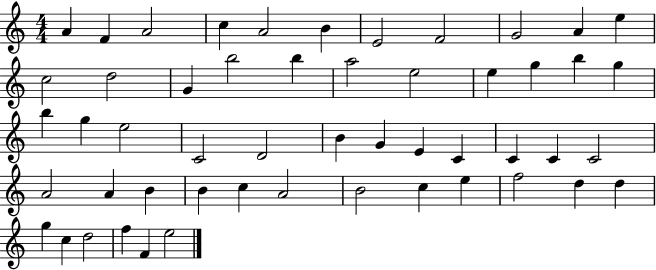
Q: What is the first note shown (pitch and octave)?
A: A4